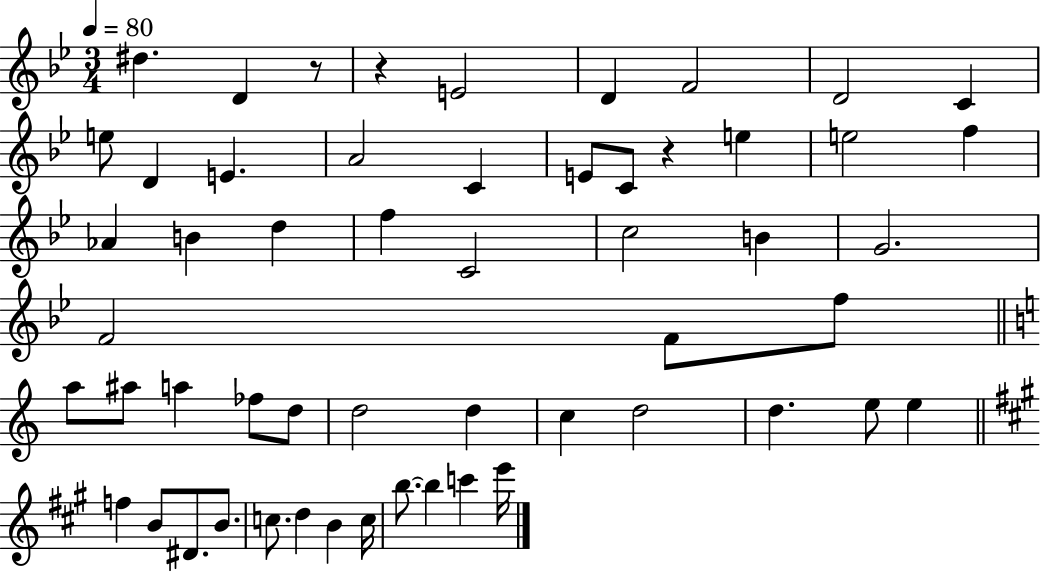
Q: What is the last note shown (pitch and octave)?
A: E6